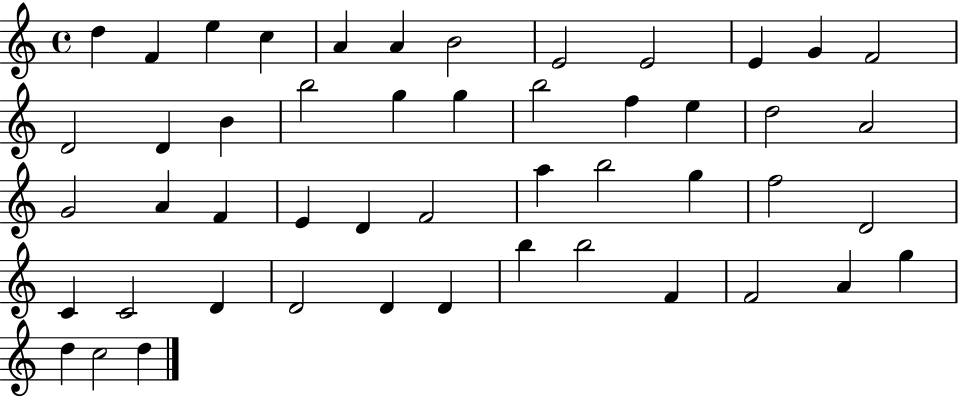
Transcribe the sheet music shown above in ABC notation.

X:1
T:
M:C
L:1/8
K:C
d2 F2 e2 c2 | A2 A2 B4 | E4 E4 | E2 G2 F4 |
D4 D2 B2 | b4 g2 g2 | b4 f2 e2 | d4 A4 |
G4 A2 F2 | E2 D2 F4 | a2 b4 g2 | f4 D4 |
C2 C4 D2 | D4 D2 D2 | b2 b4 F2 | F4 A2 g2 |
d2 c4 d2 |]